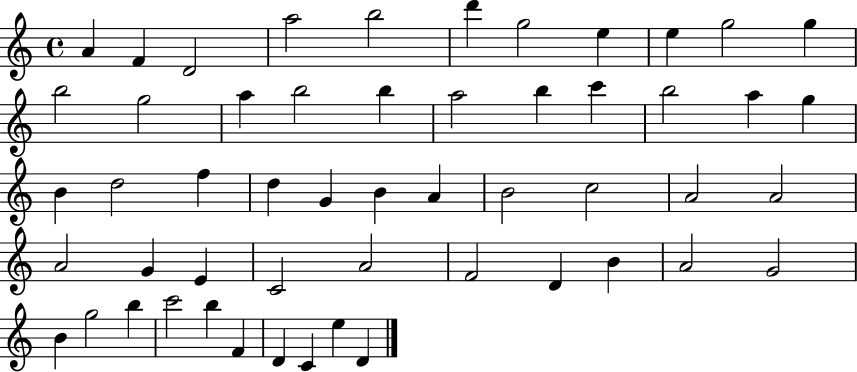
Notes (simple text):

A4/q F4/q D4/h A5/h B5/h D6/q G5/h E5/q E5/q G5/h G5/q B5/h G5/h A5/q B5/h B5/q A5/h B5/q C6/q B5/h A5/q G5/q B4/q D5/h F5/q D5/q G4/q B4/q A4/q B4/h C5/h A4/h A4/h A4/h G4/q E4/q C4/h A4/h F4/h D4/q B4/q A4/h G4/h B4/q G5/h B5/q C6/h B5/q F4/q D4/q C4/q E5/q D4/q